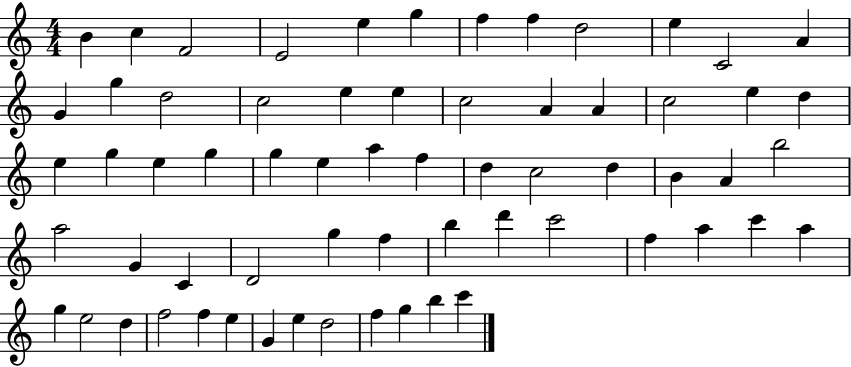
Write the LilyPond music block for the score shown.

{
  \clef treble
  \numericTimeSignature
  \time 4/4
  \key c \major
  b'4 c''4 f'2 | e'2 e''4 g''4 | f''4 f''4 d''2 | e''4 c'2 a'4 | \break g'4 g''4 d''2 | c''2 e''4 e''4 | c''2 a'4 a'4 | c''2 e''4 d''4 | \break e''4 g''4 e''4 g''4 | g''4 e''4 a''4 f''4 | d''4 c''2 d''4 | b'4 a'4 b''2 | \break a''2 g'4 c'4 | d'2 g''4 f''4 | b''4 d'''4 c'''2 | f''4 a''4 c'''4 a''4 | \break g''4 e''2 d''4 | f''2 f''4 e''4 | g'4 e''4 d''2 | f''4 g''4 b''4 c'''4 | \break \bar "|."
}